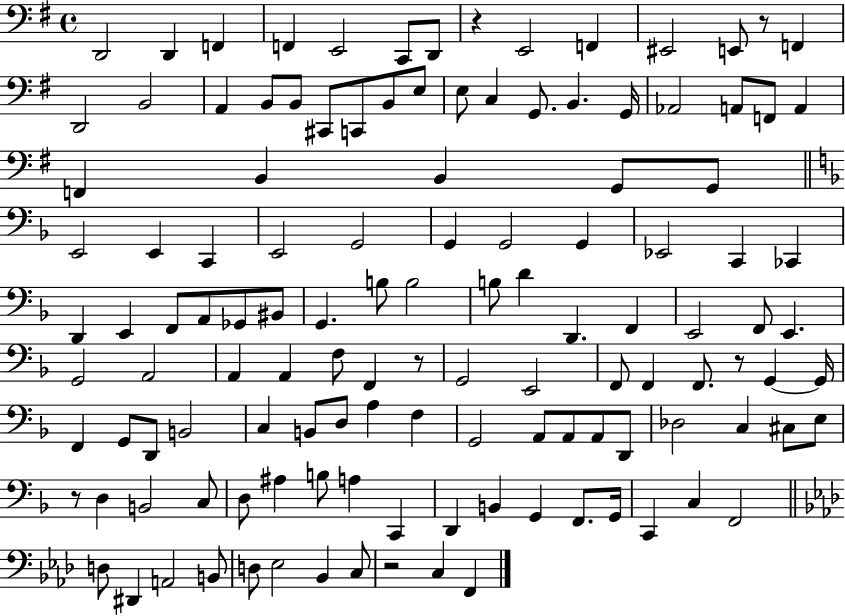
X:1
T:
M:C
L:1/8
K:G clef=bass
D,,4 D,,2 =F,,2 | =F,,2 E,,4 C,, D,, | z2 E,,4 =F,,2 | ^E,,4 =E,, z =F,,2 |
D,,4 B,,4 | A,,2 B,, B,, ^C,, =C,, B,, E, | E, C,2 G,,3/2 B,,3 G,,/2 | _A,,4 =A,, =F,, =A,,2 |
=F,,2 B,,2 B,,2 G,, G,, ||
K:F clef=bass
E,,4 E,,2 C,,2 | E,,4 G,,4 | G,,2 G,,4 G,,2 | _E,,4 C,,2 _C,,2 |
D,,2 E,,2 F,, A,, _G,, ^B,, | G,,3 =B, =B,4 | =B, D2 D,,3 F,,2 | E,,4 F,, E,,3 |
G,,4 A,,4 | A,,2 A,,2 F, F,,2 z | G,,4 E,,4 | F,, F,,2 F,,3/2 z G,,2- G,,/2 |
F,,2 G,, D,, =B,,4 | C,2 =B,, D, A,2 F,2 | G,,4 A,, A,, A,, D,, | _D,4 C,2 ^C, E, |
z D,2 =B,,4 C, | D, ^A,2 =B, =A,2 C,,2 | D,,2 =B,,2 G,,2 F,,3/2 G,,/2 | C,,2 C,2 F,,4 ||
K:Fm clef=bass
=D, ^D,,2 =A,,4 =B,, | =D, E,4 B,,2 C, | z4 C,2 F,,2 |]